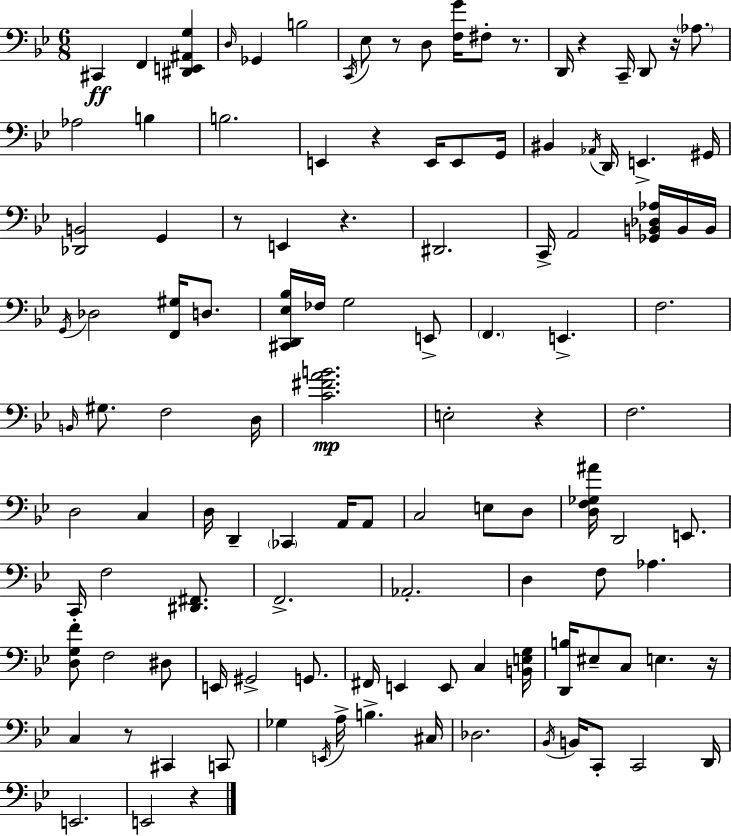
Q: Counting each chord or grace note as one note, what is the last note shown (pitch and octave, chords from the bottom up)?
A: E2